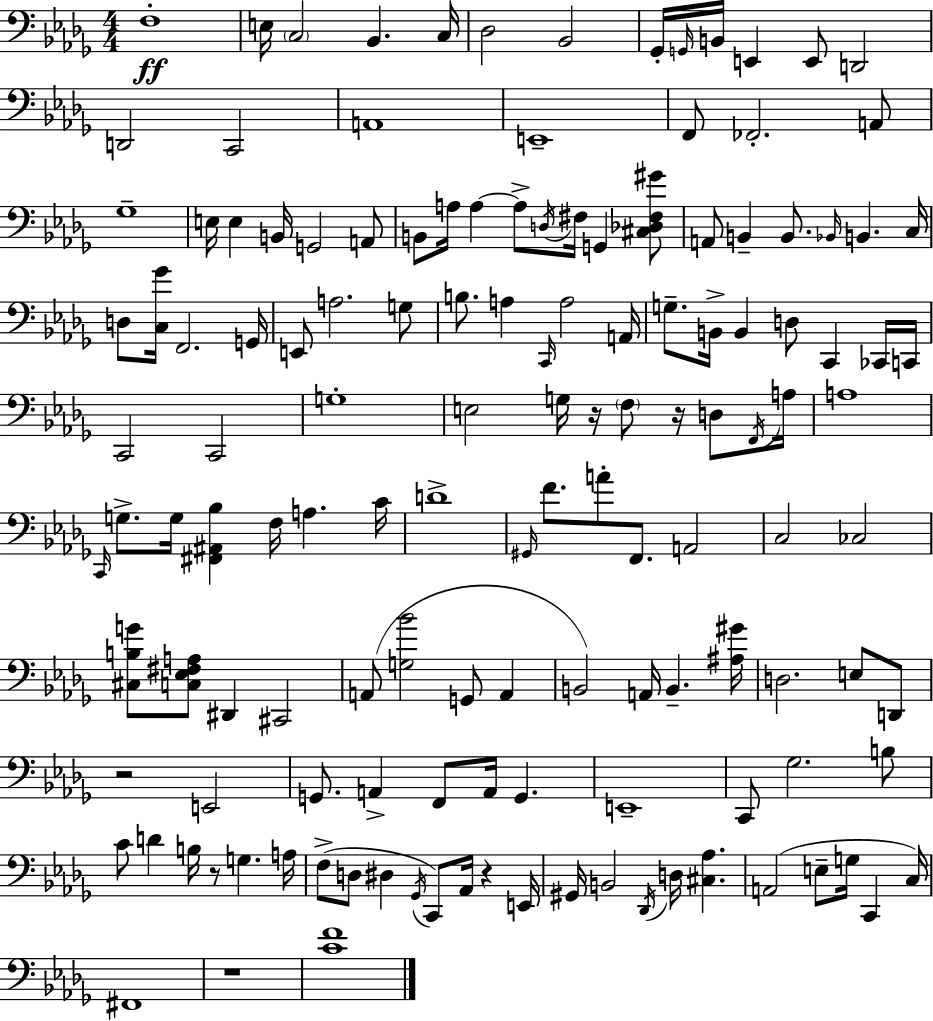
F3/w E3/s C3/h Bb2/q. C3/s Db3/h Bb2/h Gb2/s {G2/s} B2/s E2/q E2/e D2/h D2/h C2/h A2/w E2/w F2/e Fb2/h. A2/e Gb3/w E3/s E3/q B2/s G2/h A2/e B2/e A3/s A3/q A3/e {D3/s} F#3/s G2/q [C#3,Db3,F#3,G#4]/e A2/e B2/q B2/e. {Bb2/s} B2/q. C3/s D3/e [C3,Gb4]/s F2/h. G2/s E2/e A3/h. G3/e B3/e. A3/q {C2/s} A3/h A2/s G3/e. B2/s B2/q D3/e C2/q Cb2/s C2/s C2/h C2/h G3/w E3/h G3/s R/s F3/e R/s D3/e {F2/s} A3/s A3/w {C2/s} G3/e. G3/s [F#2,A#2,Bb3]/q F3/s A3/q. C4/s D4/w {G#2/s} F4/e. A4/e F2/e. A2/h C3/h Cb3/h [C#3,B3,G4]/e [C3,Eb3,F#3,A3]/e D#2/q C#2/h A2/e [G3,Bb4]/h G2/e A2/q B2/h A2/s B2/q. [A#3,G#4]/s D3/h. E3/e D2/e R/h E2/h G2/e. A2/q F2/e A2/s G2/q. E2/w C2/e Gb3/h. B3/e C4/e D4/q B3/s R/e G3/q. A3/s F3/e D3/e D#3/q {Gb2/s} C2/e Ab2/s R/q E2/s G#2/s B2/h {Db2/s} D3/s [C#3,Ab3]/q. A2/h E3/e G3/s C2/q C3/s F#2/w R/w [C4,F4]/w